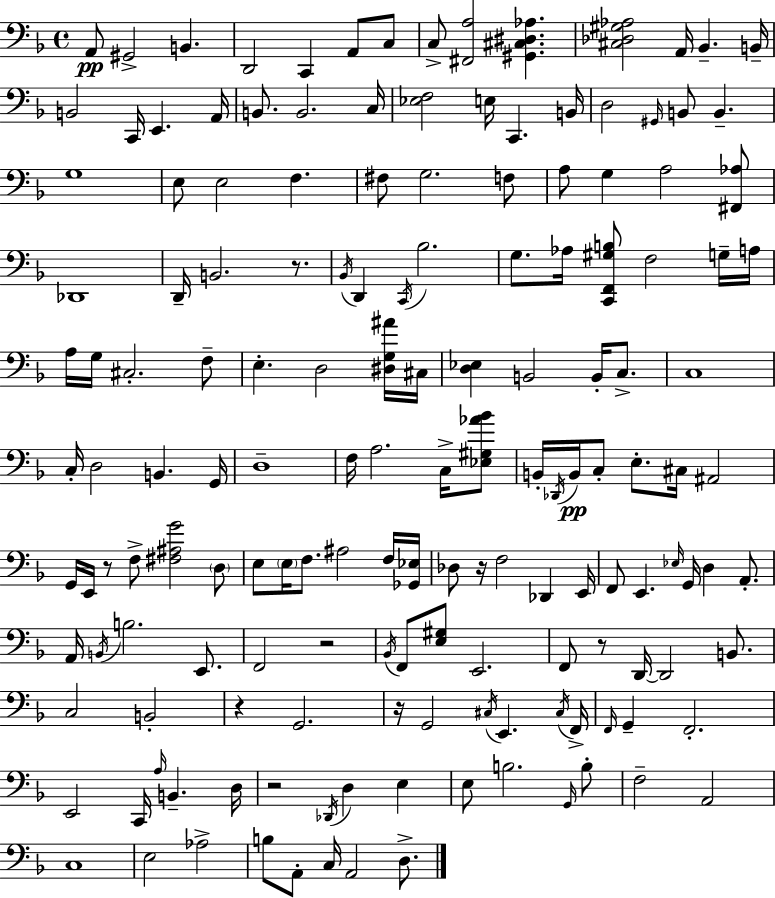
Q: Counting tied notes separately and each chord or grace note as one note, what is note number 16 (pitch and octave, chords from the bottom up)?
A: C2